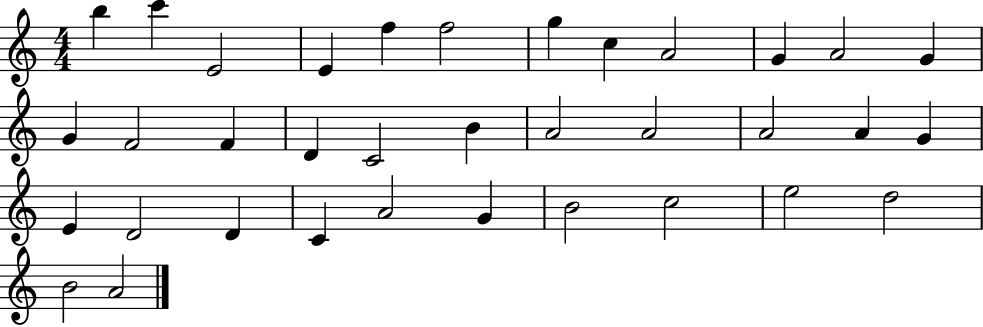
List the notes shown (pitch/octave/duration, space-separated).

B5/q C6/q E4/h E4/q F5/q F5/h G5/q C5/q A4/h G4/q A4/h G4/q G4/q F4/h F4/q D4/q C4/h B4/q A4/h A4/h A4/h A4/q G4/q E4/q D4/h D4/q C4/q A4/h G4/q B4/h C5/h E5/h D5/h B4/h A4/h